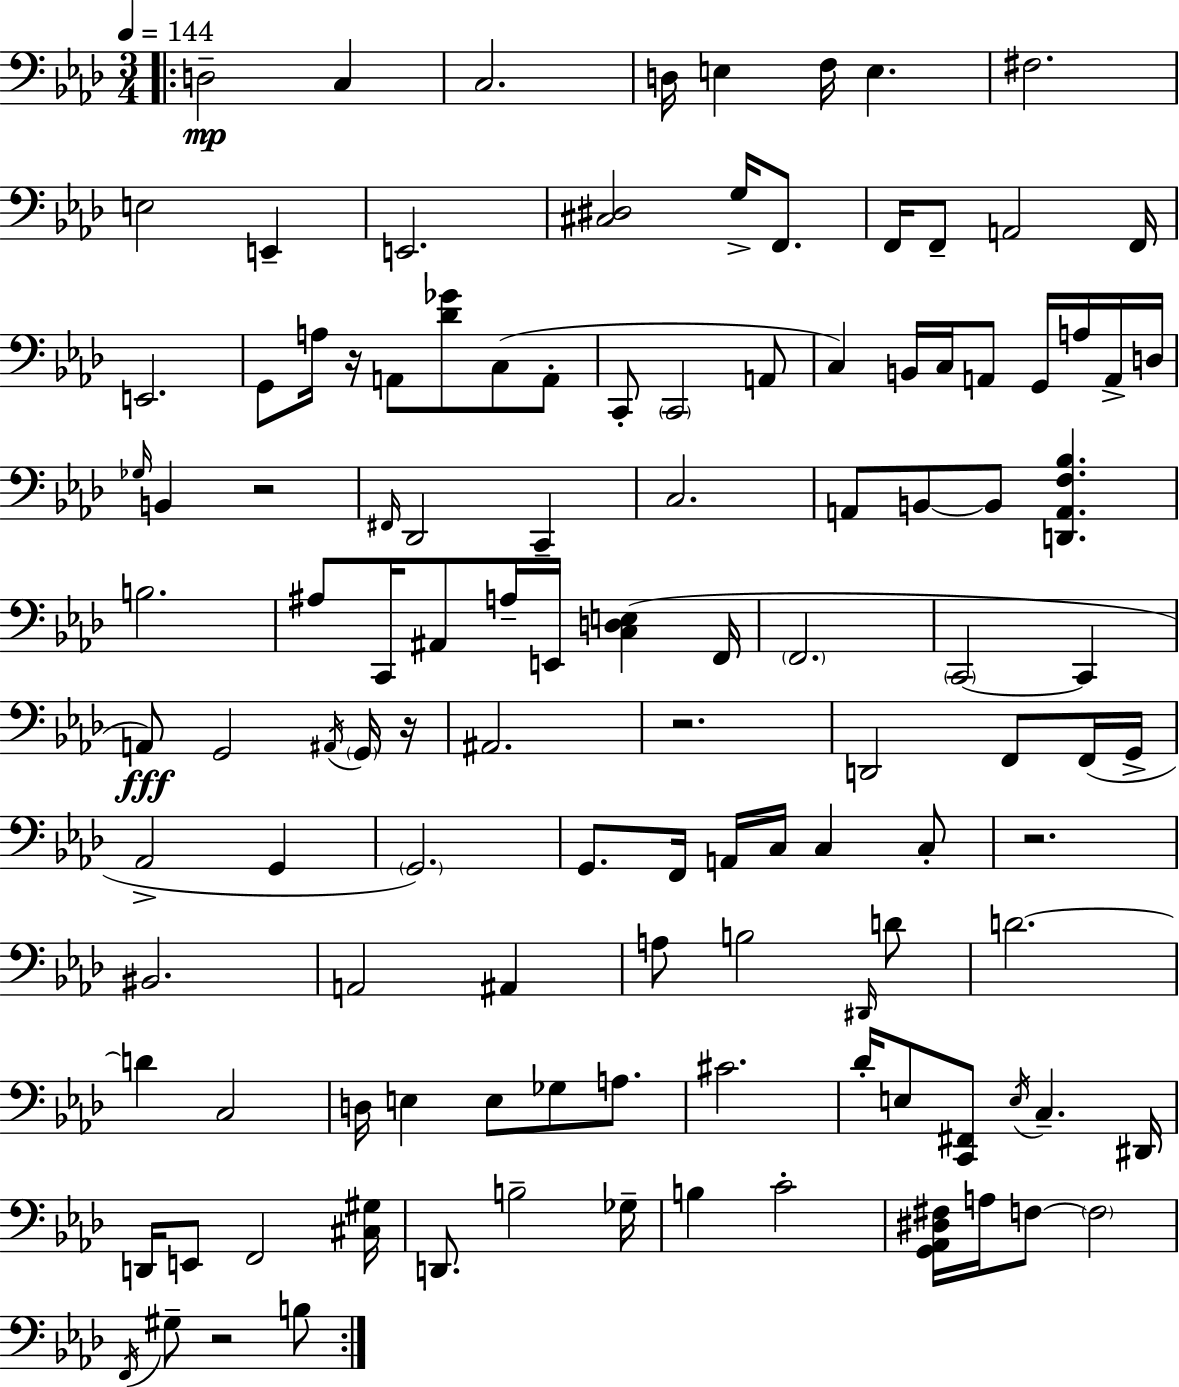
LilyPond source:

{
  \clef bass
  \numericTimeSignature
  \time 3/4
  \key f \minor
  \tempo 4 = 144
  \repeat volta 2 { \bar ".|:" d2--\mp c4 | c2. | d16 e4 f16 e4. | fis2. | \break e2 e,4-- | e,2. | <cis dis>2 g16-> f,8. | f,16 f,8-- a,2 f,16 | \break e,2. | g,8 a16 r16 a,8 <des' ges'>8 c8( a,8-. | c,8-. \parenthesize c,2 a,8 | c4) b,16 c16 a,8 g,16 a16 a,16-> d16 | \break \grace { ges16 } b,4 r2 | \grace { fis,16 } des,2 c,4-- | c2. | a,8 b,8~ b,8 <d, a, f bes>4. | \break b2. | ais8 c,16 ais,8 a16-- e,16 <c d e>4( f,16 | \parenthesize f,2. | \parenthesize c,2~ c,4 | \break a,8\fff) g,2 \acciaccatura { ais,16 } \parenthesize g,16 r16 | ais,2. | r2. | d,2 f,8 f,16( g,16-> | \break aes,2-> g,4 | \parenthesize g,2.) | g,8. f,16 a,16 c16 c4 c8-. | r2. | \break bis,2. | a,2 ais,4 | a8 b2 \grace { dis,16 } d'8 | d'2.~ | \break d'4 c2 | d16 e4 e8 ges8 a8. | cis'2. | des'16-. e8 <c, fis,>8 \acciaccatura { e16 } c4.-- dis,16 | \break d,16 e,8 f,2 <cis gis>16 | d,8. b2-- ges16-- | b4 c'2-. | <g, aes, dis fis>16 a16 f8~ \parenthesize f2 | \break \acciaccatura { f,16 } gis8-- r2 b8 | }
}